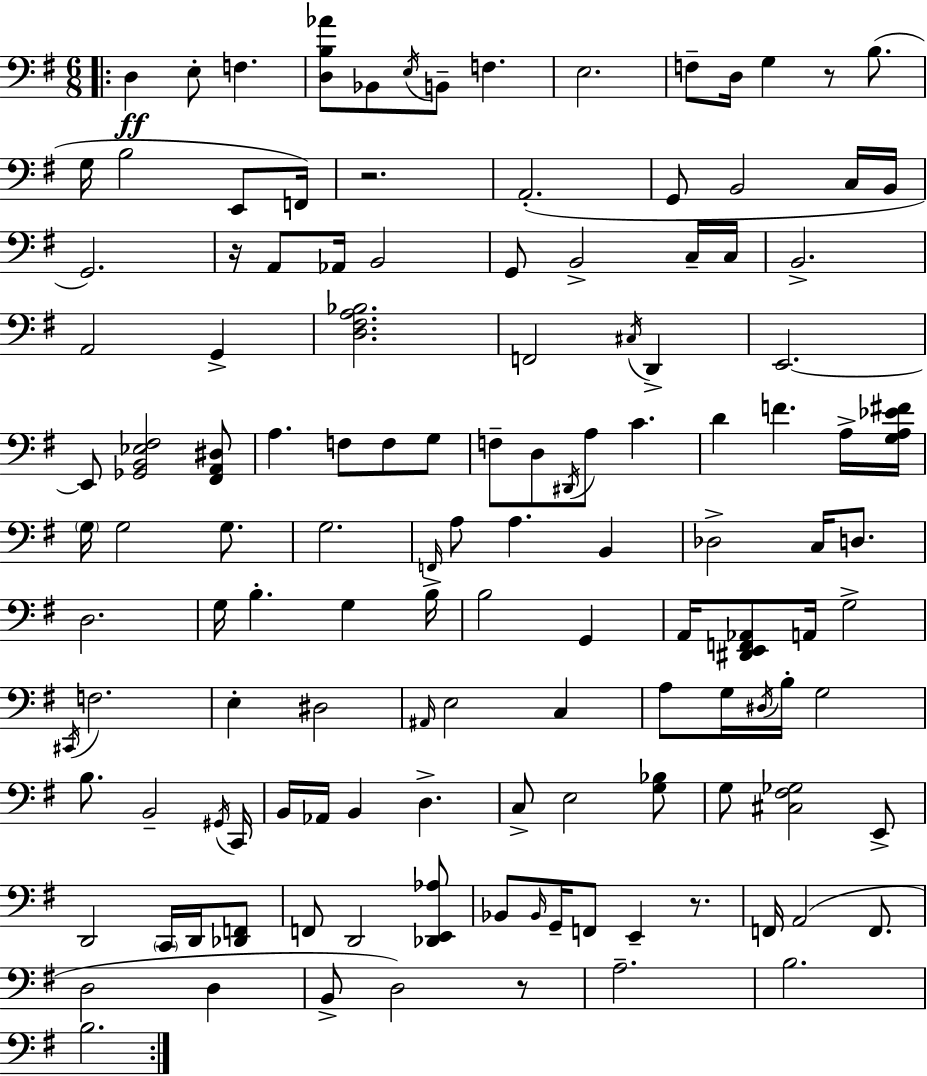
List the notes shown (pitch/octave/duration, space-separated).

D3/q E3/e F3/q. [D3,B3,Ab4]/e Bb2/e {E3/s} B2/e F3/q. E3/h. F3/e D3/s G3/q R/e B3/e. G3/s B3/h E2/e F2/s R/h. A2/h. G2/e B2/h C3/s B2/s G2/h. R/s A2/e Ab2/s B2/h G2/e B2/h C3/s C3/s B2/h. A2/h G2/q [D3,F#3,A3,Bb3]/h. F2/h {C#3/s} D2/q E2/h. E2/e [Gb2,B2,Eb3,F#3]/h [F#2,A2,D#3]/e A3/q. F3/e F3/e G3/e F3/e D3/e {D#2/s} A3/e C4/q. D4/q F4/q. A3/s [G3,A3,Eb4,F#4]/s G3/s G3/h G3/e. G3/h. {F2/s} A3/e A3/q. B2/q Db3/h C3/s D3/e. D3/h. G3/s B3/q. G3/q B3/s B3/h G2/q A2/s [D#2,E2,F2,Ab2]/e A2/s G3/h {C#2/s} F3/h. E3/q D#3/h {A#2/s} E3/h C3/q A3/e G3/s {D#3/s} B3/s G3/h B3/e. B2/h {G#2/s} C2/s B2/s Ab2/s B2/q D3/q. C3/e E3/h [G3,Bb3]/e G3/e [C#3,F#3,Gb3]/h E2/e D2/h C2/s D2/s [Db2,F2]/e F2/e D2/h [Db2,E2,Ab3]/e Bb2/e {Bb2/s} G2/s F2/e E2/q R/e. F2/s A2/h F2/e. D3/h D3/q B2/e D3/h R/e A3/h. B3/h. B3/h.